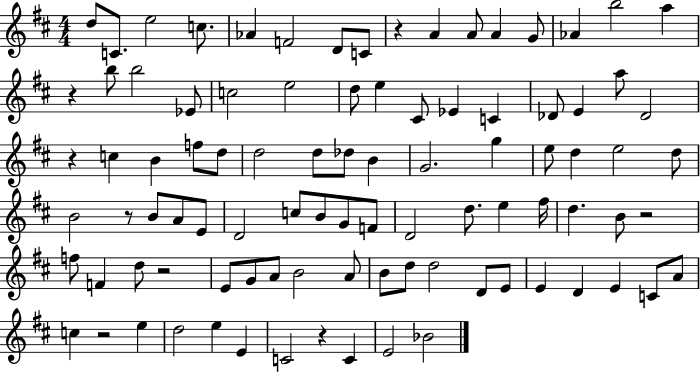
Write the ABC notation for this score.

X:1
T:
M:4/4
L:1/8
K:D
d =C3/2 e4 =c3/2 | _A2 =F4 D =C | z2 A2 A A2 G | _A2 b4 =a2 |
z2 b b4 _E | =c4 e4 | d e2 C _E2 =C2 | _D E2 a _D4 |
z2 =c2 B2 =f d | d4 d _d B2 | G6 g2 | e d2 e4 d |
B4 z B A E | D4 =c B G =F | D4 d3/2 e2 f/2 | d3 B z4 |
=f =F2 d z4 | E G A B4 A | B d d4 D E | E2 D2 E2 =C A |
=c2 z4 e2 | d4 e2 E2 | =C4 z2 =C2 | E4 _B4 |]